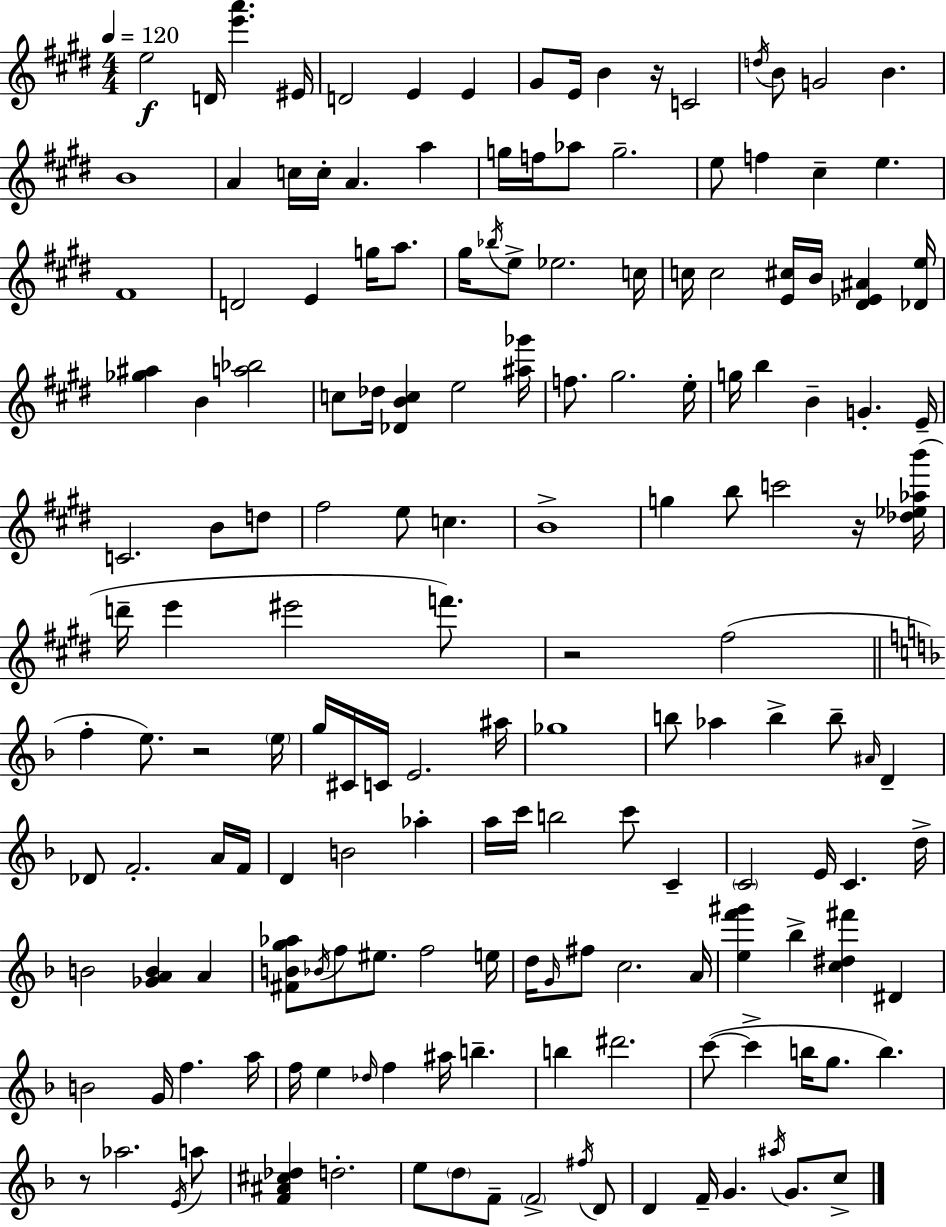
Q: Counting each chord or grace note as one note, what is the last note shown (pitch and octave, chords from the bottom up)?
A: C5